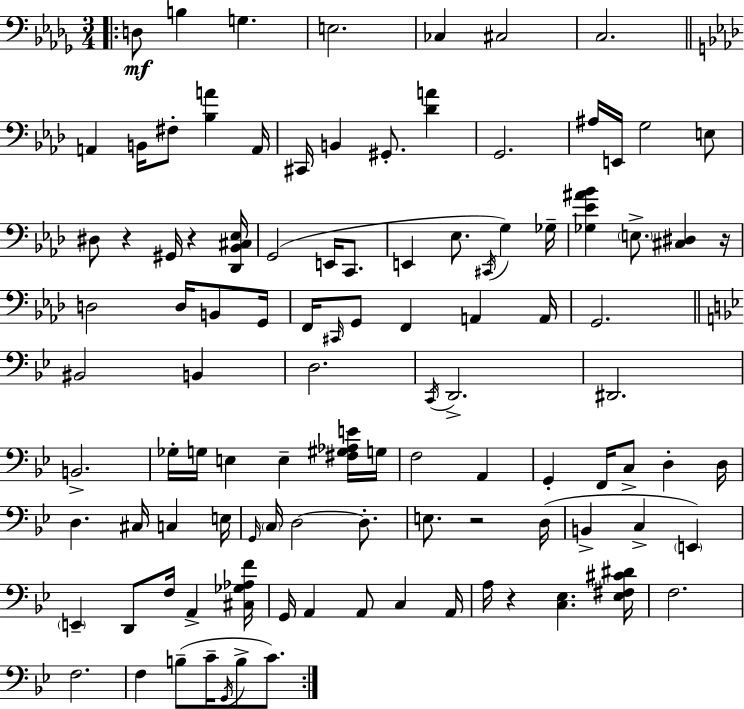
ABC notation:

X:1
T:
M:3/4
L:1/8
K:Bbm clef=bass
|: !mf!=D, =B,2 =G,3 | =E,6 | _C,2 ^C,4 | C,6 ||
K:Ab clef=bass
=A,,2 =B,,/2 .^F, [_B,=A]2 =A,,/2 | ^C,,/2 =B,,2 .^G,,3/2 [D=A]2 | G,,6 | ^A,/2 =E,,/2 G,4 =E, |
^D, z2 ^G,,/2 z2 [_D,,B,,^C,E,]/2 | (G,,4 =E,,/2 C,,3/2 | =E,,2 _E,3/2 {/^C,,/2} G,2) !tenuto!_G,/2 | [_G,E^AB]2 !accent!=E,3/2 [^C,^D,]2 z/2 |
=D,4 =D,/2 =B,, G,,/2 | F,,/2 {^C,,/2} G,, F,,2 =A,,2 =A,,/2 | G,,6 ||
K:Bb clef=bass
^B,,4 =B,,2 | D,6 | {/C,,/2} !accent!D,,6 | ^D,,6 |
!accent!=B,,6 | ._G,/2 =G,/2 =E,2 !tenuto!=E,2 [^F,^G,_A,=E]/2 =G,/2 | F,4 A,,2 | .G,,2 F,,/2 !accent!C, .D,2 D,/2 |
D,3 ^C,/2 =C,2 =E,/2 | {G,,/2} C,/2 D,4- .D,3/2 | =E,3/2 z4 (D,/2 | !accent!=B,,2 !accent!C,2 =E,,2) |
!tenuto!=E,,2 D,, F,/2 !accent!A,,2 [^C,_G,_A,F]/2 | G,,/2 A,,2 A,, C,2 A,,/2 | A,/2 z2 [C,E,]3 [E,^F,^C^D]/2 | F,6 |
F,6 | F,2 (!tenuto!=B, !tenuto!C/2 {/G,,/2} !accent!=B, C3/2) :|